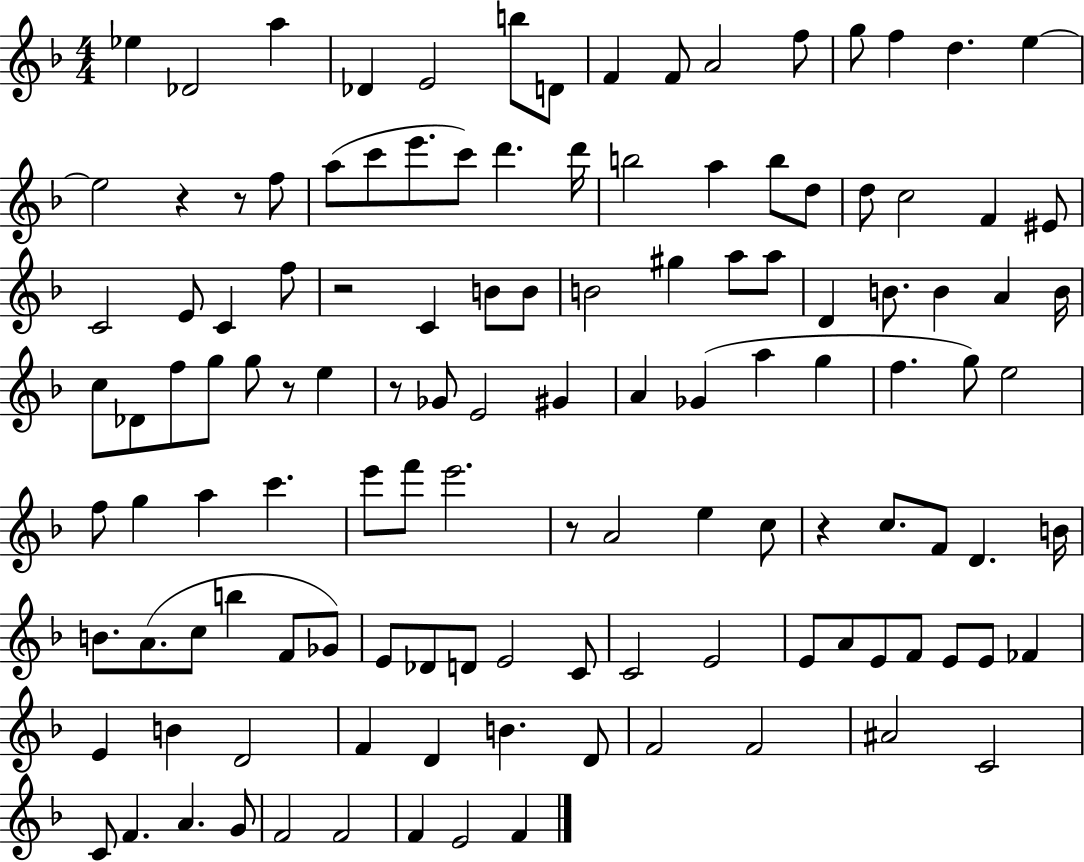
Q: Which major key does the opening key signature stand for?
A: F major